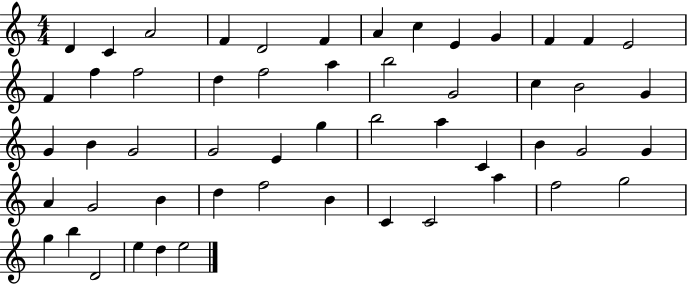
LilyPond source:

{
  \clef treble
  \numericTimeSignature
  \time 4/4
  \key c \major
  d'4 c'4 a'2 | f'4 d'2 f'4 | a'4 c''4 e'4 g'4 | f'4 f'4 e'2 | \break f'4 f''4 f''2 | d''4 f''2 a''4 | b''2 g'2 | c''4 b'2 g'4 | \break g'4 b'4 g'2 | g'2 e'4 g''4 | b''2 a''4 c'4 | b'4 g'2 g'4 | \break a'4 g'2 b'4 | d''4 f''2 b'4 | c'4 c'2 a''4 | f''2 g''2 | \break g''4 b''4 d'2 | e''4 d''4 e''2 | \bar "|."
}